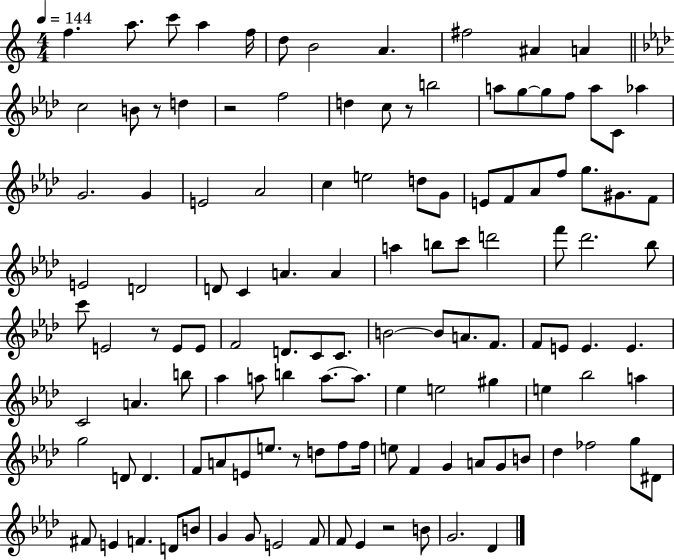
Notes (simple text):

F5/q. A5/e. C6/e A5/q F5/s D5/e B4/h A4/q. F#5/h A#4/q A4/q C5/h B4/e R/e D5/q R/h F5/h D5/q C5/e R/e B5/h A5/e G5/e G5/e F5/e A5/e C4/e Ab5/q G4/h. G4/q E4/h Ab4/h C5/q E5/h D5/e G4/e E4/e F4/e Ab4/e F5/e G5/e. G#4/e. F4/e E4/h D4/h D4/e C4/q A4/q. A4/q A5/q B5/e C6/e D6/h F6/e Db6/h. Bb5/e C6/e E4/h R/e E4/e E4/e F4/h D4/e. C4/e C4/e. B4/h B4/e A4/e. F4/e. F4/e E4/e E4/q. E4/q. C4/h A4/q. B5/e Ab5/q A5/e B5/q A5/e. A5/e. Eb5/q E5/h G#5/q E5/q Bb5/h A5/q G5/h D4/e D4/q. F4/e A4/e E4/e E5/e. R/e D5/e F5/e F5/s E5/e F4/q G4/q A4/e G4/e B4/e Db5/q Fb5/h G5/e D#4/e F#4/e E4/q F4/q. D4/e B4/e G4/q G4/e E4/h F4/e F4/e Eb4/q R/h B4/e G4/h. Db4/q